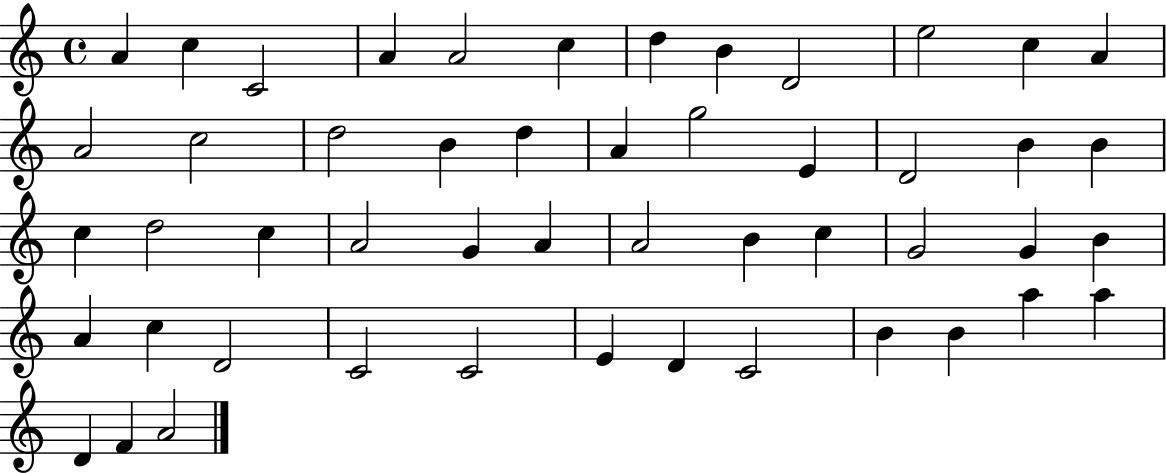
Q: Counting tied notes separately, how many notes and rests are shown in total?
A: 50